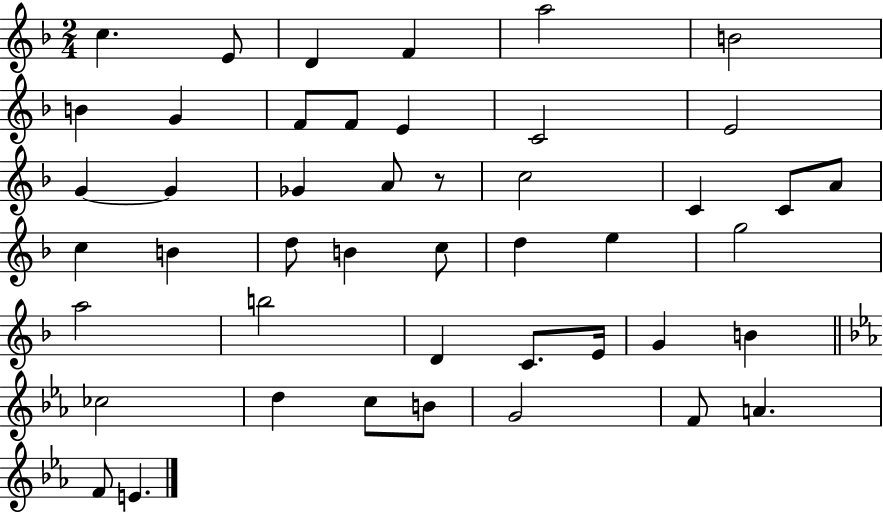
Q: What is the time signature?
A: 2/4